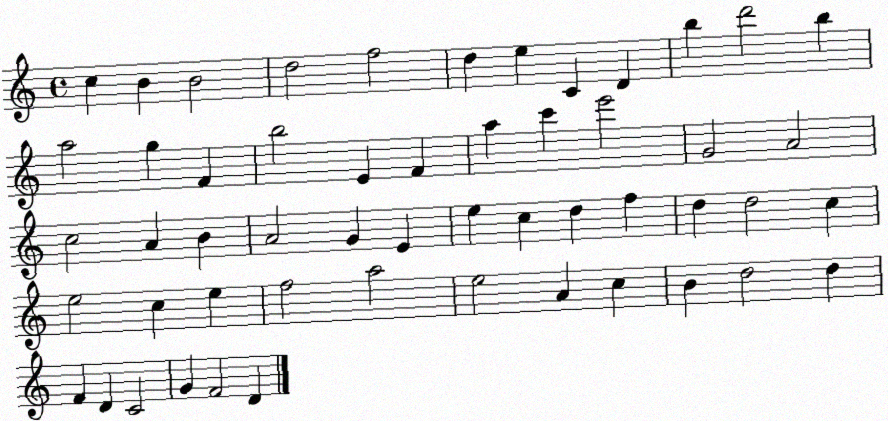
X:1
T:
M:C
L:1/8
K:C
c2 B2 B4 | d4 f4 | d2 e2 C2 D2 | b2 d'4 b2 |
a4 g2 F2 | b4 E2 F2 | a2 c'2 e'4 | G4 A4 |
c4 A2 B2 | A4 G2 E2 | e2 c2 d2 f2 | d2 d4 c2 |
e4 c2 e2 | f4 a4 | e4 A2 c2 | B2 d4 d2 |
F2 D2 C4 | G2 F4 D2 |]